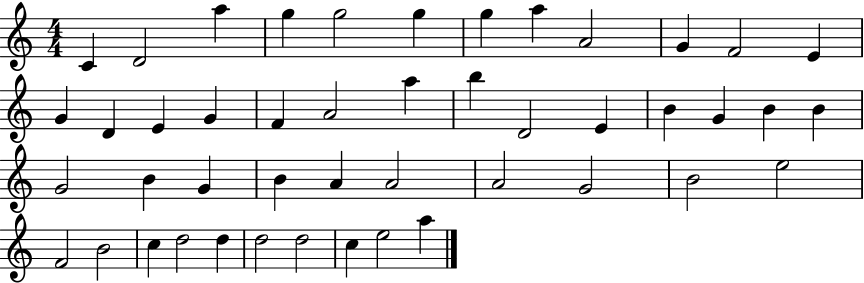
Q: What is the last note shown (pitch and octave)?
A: A5